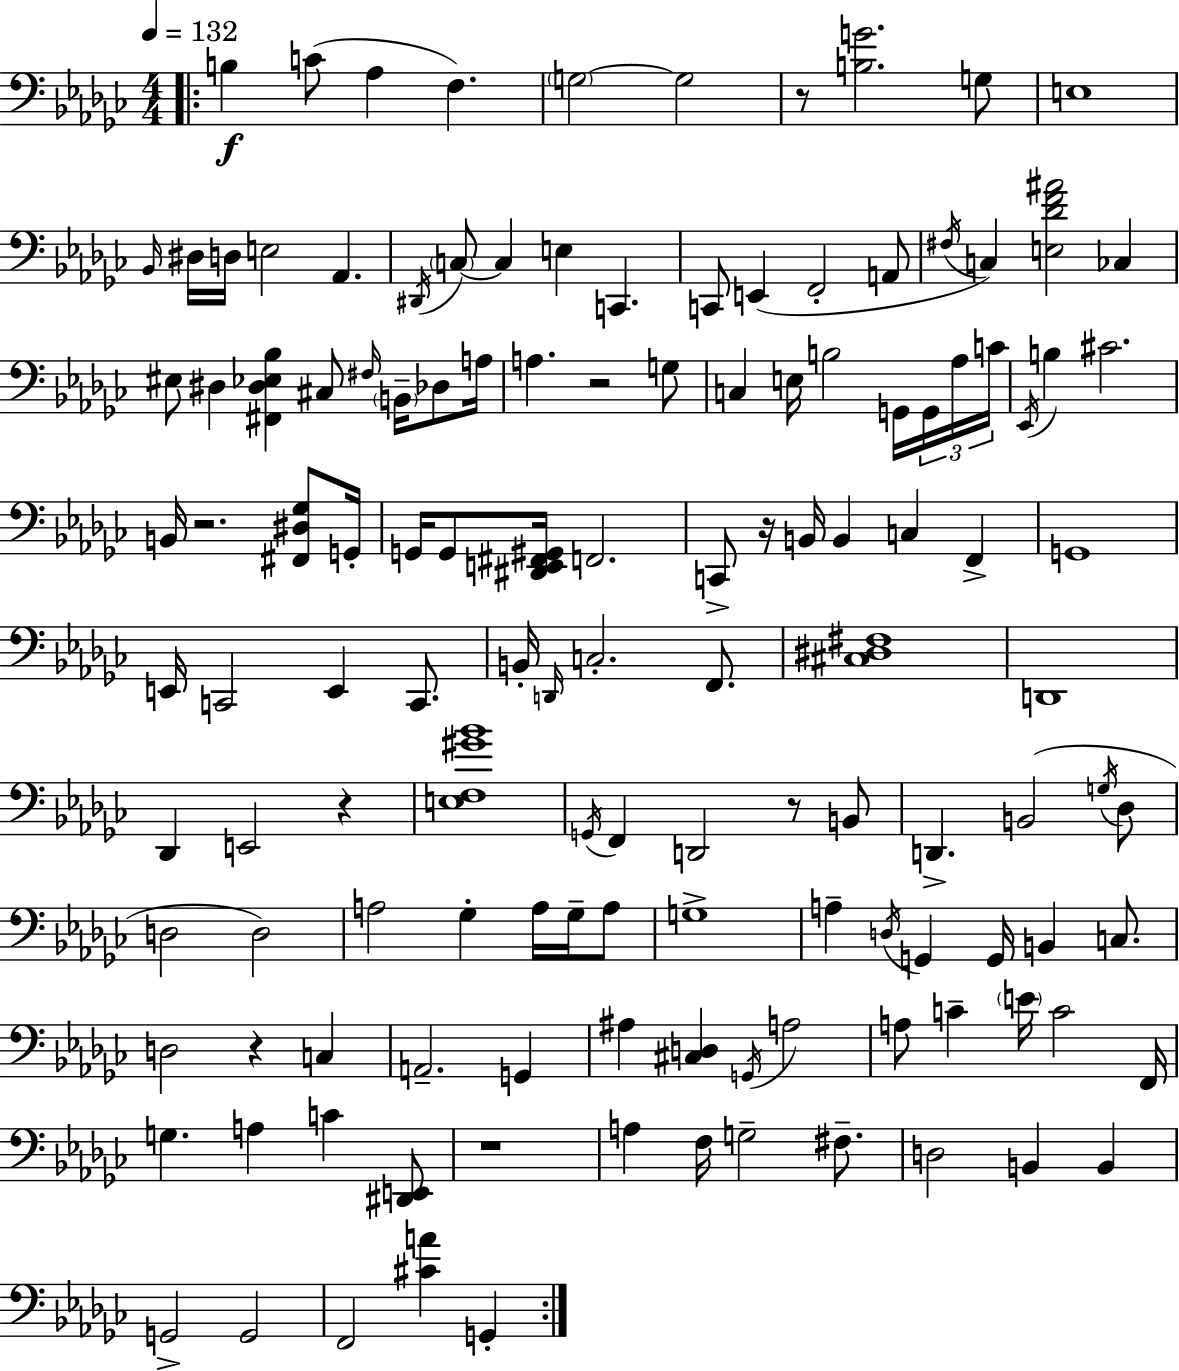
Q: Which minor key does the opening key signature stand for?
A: Eb minor